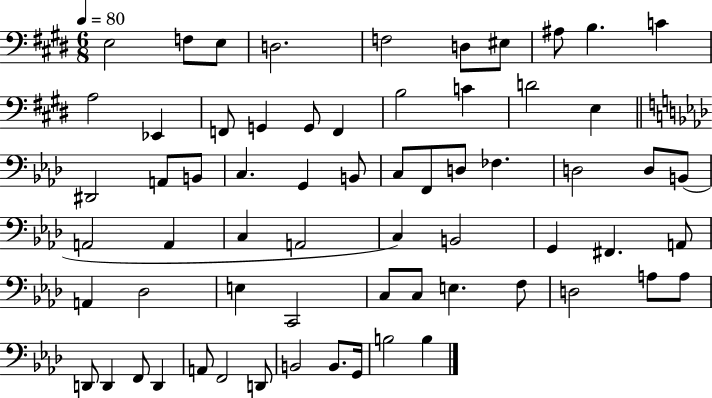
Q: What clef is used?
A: bass